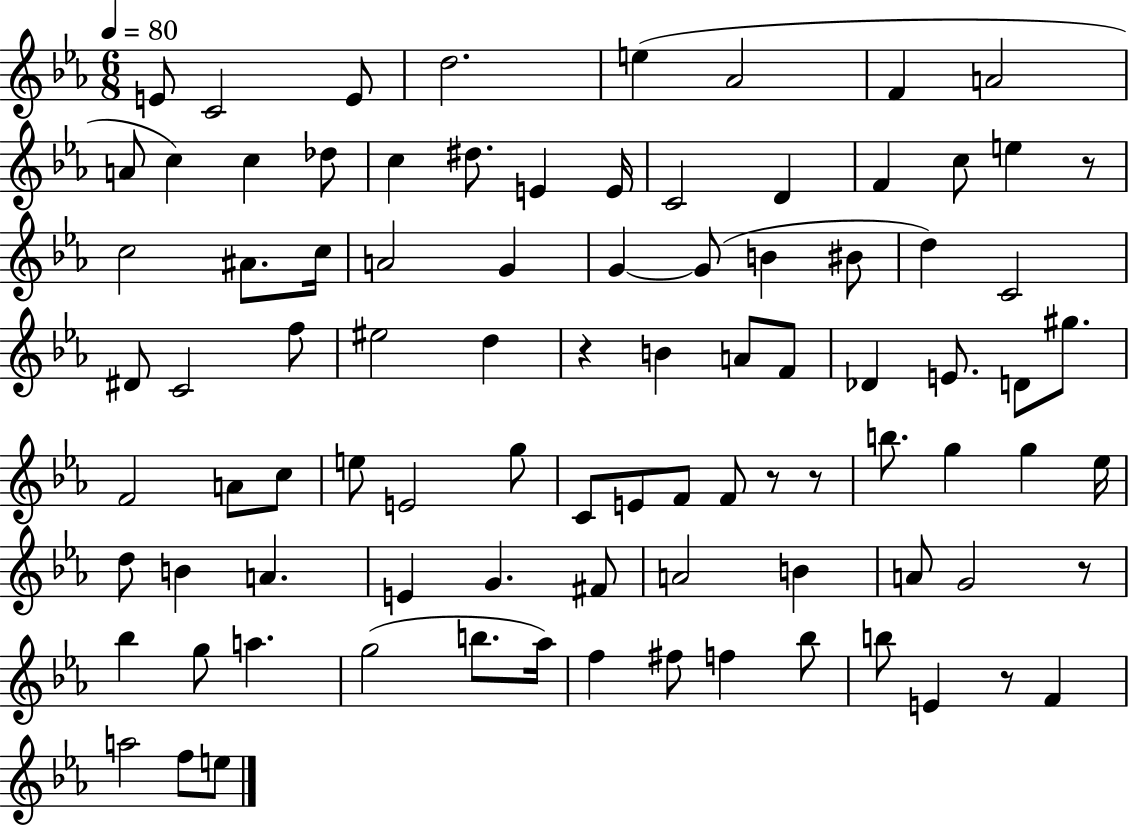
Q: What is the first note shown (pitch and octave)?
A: E4